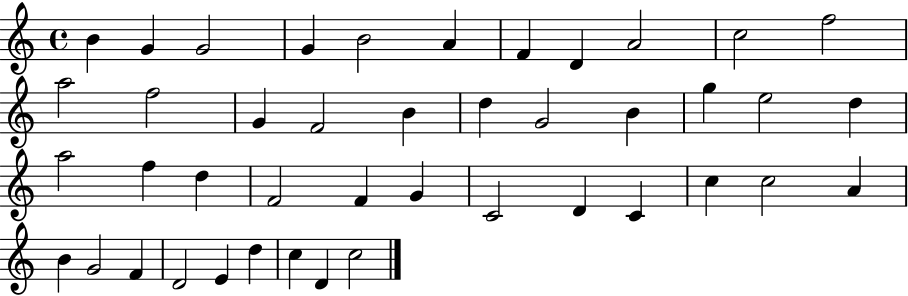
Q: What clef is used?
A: treble